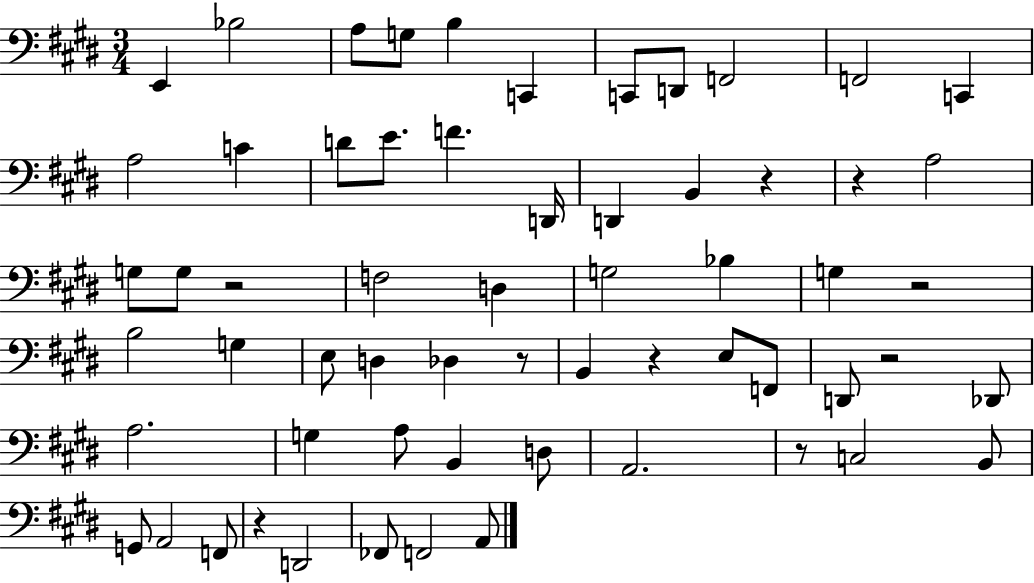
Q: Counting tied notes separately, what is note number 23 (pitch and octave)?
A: F3